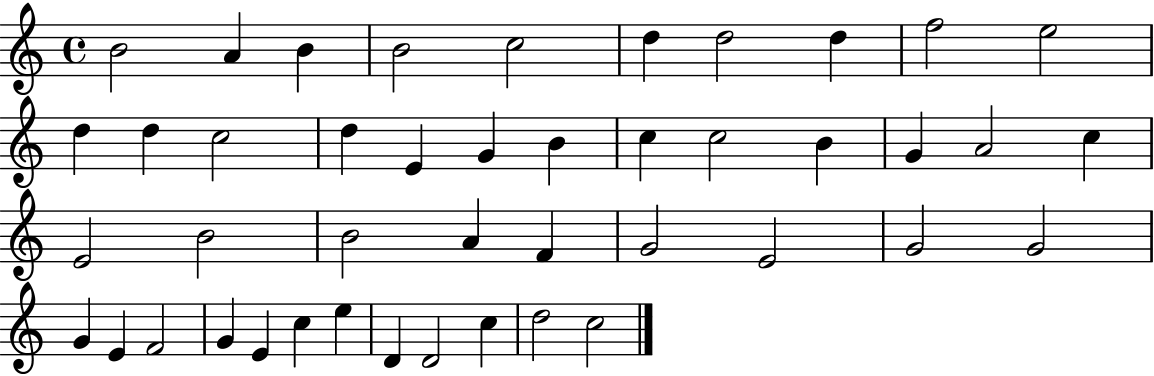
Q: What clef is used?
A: treble